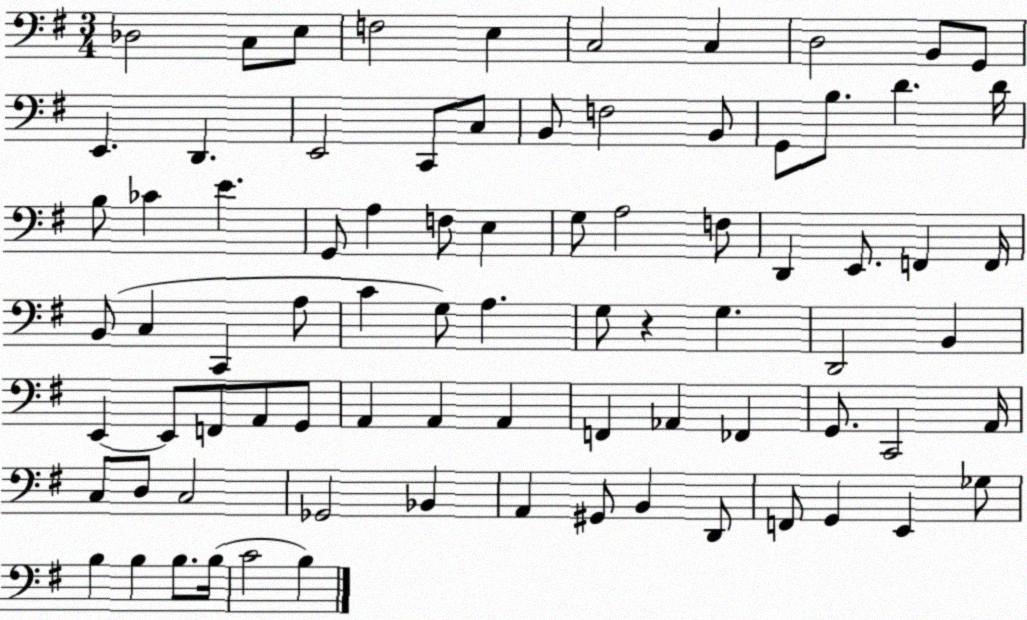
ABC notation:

X:1
T:
M:3/4
L:1/8
K:G clef=bass
_D,4 C, E, | =F,4 E,2 | C,4 C,2 | D,4 B,, G,, |
E,,3 D,,3 | E,,4 C,, C, | B,, =F,4 B,, | G,, B,3/2 D3 D/2 |
B, _C2 E3 | G,, A,2 =F, E,2 | G, A,4 =F, | D,,2 E,,3/2 =F,,2 =F,,/2 |
(B,, C,2 C,,2 A, | C2 G,) A,3 | G, z2 G,3 | D,,4 B,,2 |
E,,2- E,, =F,, A,, G,, | A,,2 A,,2 A,,2 | =F,,2 _A,,2 _F,,2 | G,,3/2 C,,4 A,,/2 |
C, D, C,4 | _G,,4 _B,,2 | A,,2 ^G,, B,,2 D,, | =F,, G,,2 E,,2 _G, |
B,2 B,2 B,3/2 (B,/2 | C4 B,2) |]